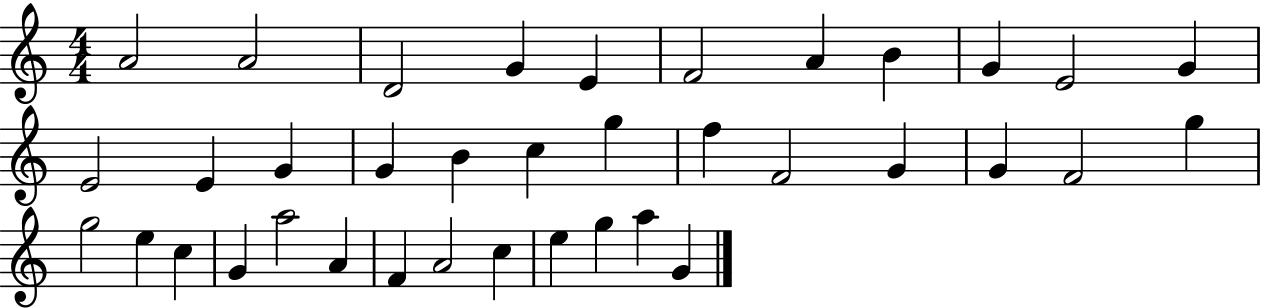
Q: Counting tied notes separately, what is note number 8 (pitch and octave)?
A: B4